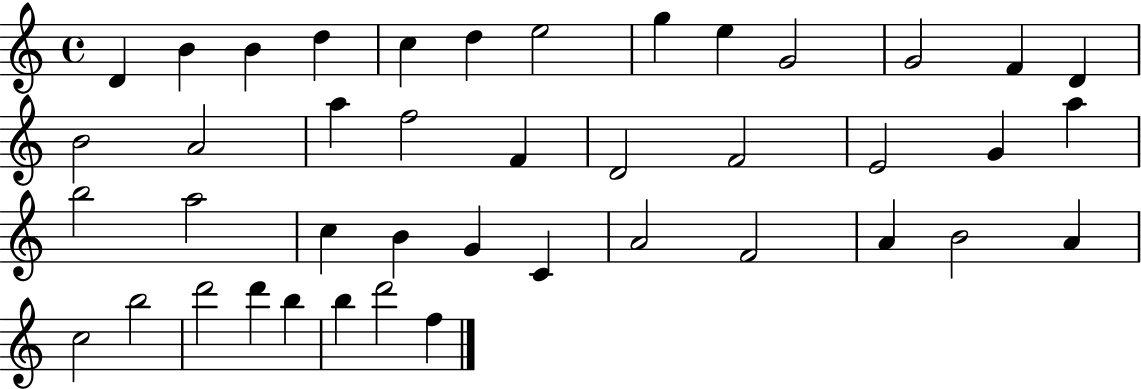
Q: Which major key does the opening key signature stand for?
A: C major